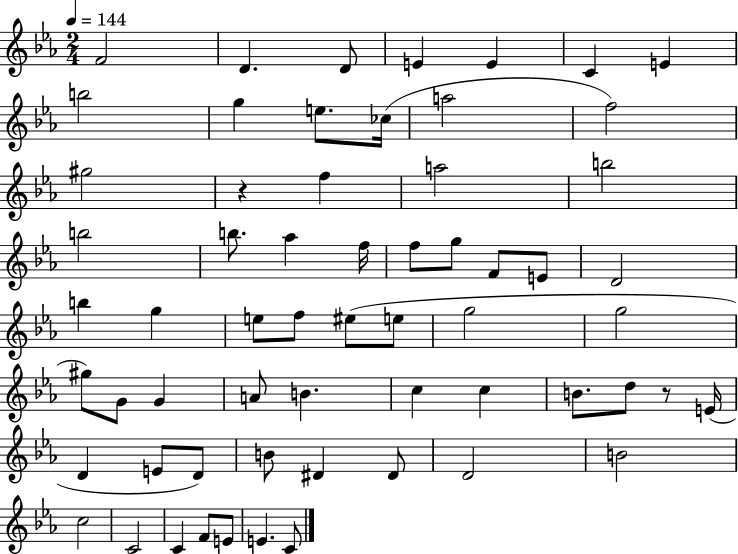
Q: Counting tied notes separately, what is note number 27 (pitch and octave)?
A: B5